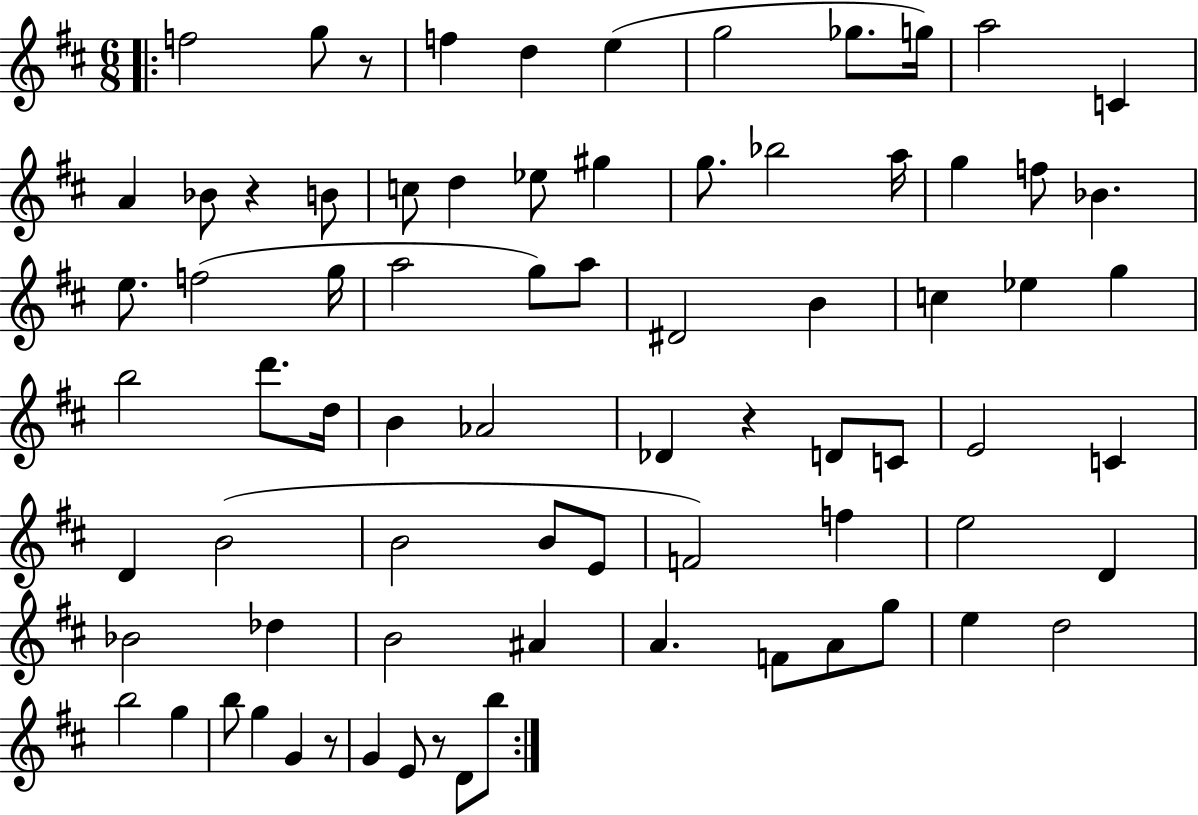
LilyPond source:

{
  \clef treble
  \numericTimeSignature
  \time 6/8
  \key d \major
  \repeat volta 2 { \bar ".|:" f''2 g''8 r8 | f''4 d''4 e''4( | g''2 ges''8. g''16) | a''2 c'4 | \break a'4 bes'8 r4 b'8 | c''8 d''4 ees''8 gis''4 | g''8. bes''2 a''16 | g''4 f''8 bes'4. | \break e''8. f''2( g''16 | a''2 g''8) a''8 | dis'2 b'4 | c''4 ees''4 g''4 | \break b''2 d'''8. d''16 | b'4 aes'2 | des'4 r4 d'8 c'8 | e'2 c'4 | \break d'4 b'2( | b'2 b'8 e'8 | f'2) f''4 | e''2 d'4 | \break bes'2 des''4 | b'2 ais'4 | a'4. f'8 a'8 g''8 | e''4 d''2 | \break b''2 g''4 | b''8 g''4 g'4 r8 | g'4 e'8 r8 d'8 b''8 | }
}